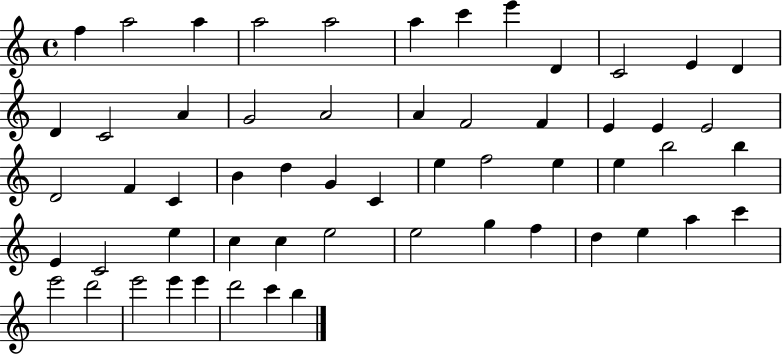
F5/q A5/h A5/q A5/h A5/h A5/q C6/q E6/q D4/q C4/h E4/q D4/q D4/q C4/h A4/q G4/h A4/h A4/q F4/h F4/q E4/q E4/q E4/h D4/h F4/q C4/q B4/q D5/q G4/q C4/q E5/q F5/h E5/q E5/q B5/h B5/q E4/q C4/h E5/q C5/q C5/q E5/h E5/h G5/q F5/q D5/q E5/q A5/q C6/q E6/h D6/h E6/h E6/q E6/q D6/h C6/q B5/q